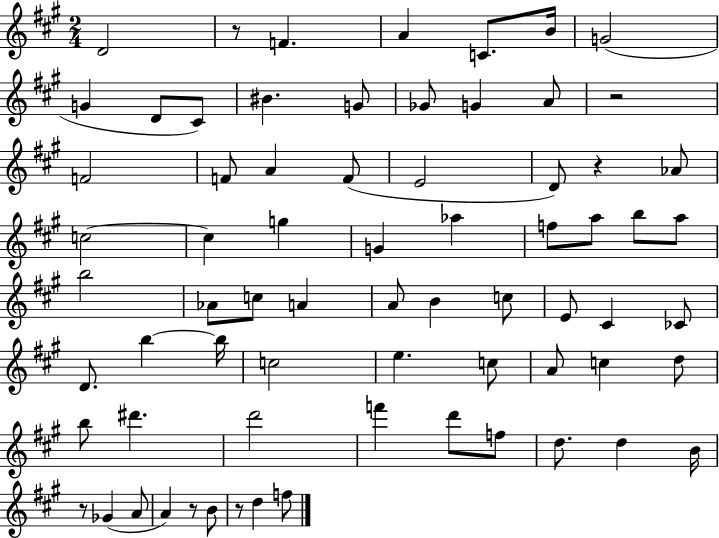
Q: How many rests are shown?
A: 6